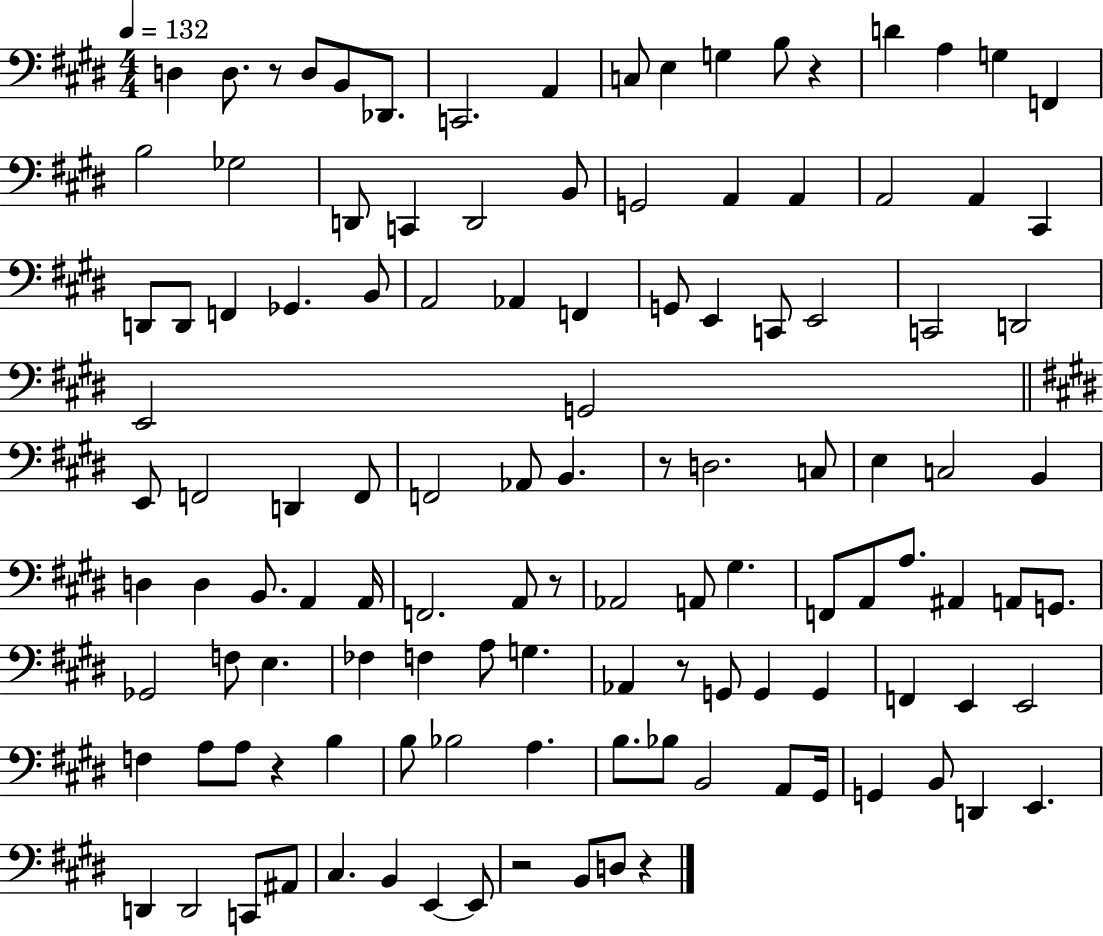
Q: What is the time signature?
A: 4/4